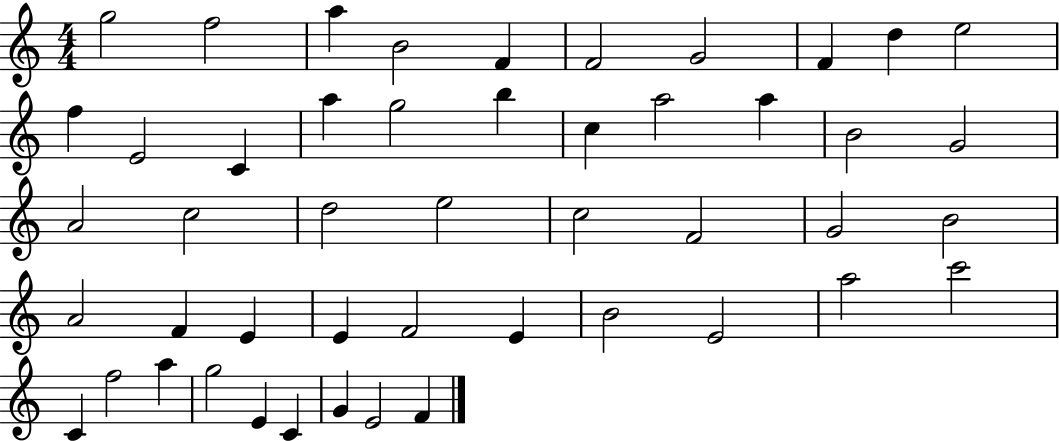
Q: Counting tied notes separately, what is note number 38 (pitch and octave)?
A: A5